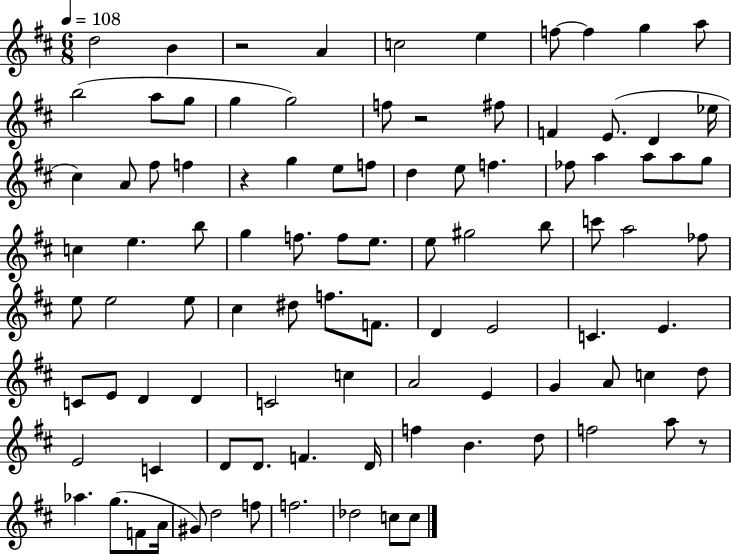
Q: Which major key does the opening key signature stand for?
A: D major